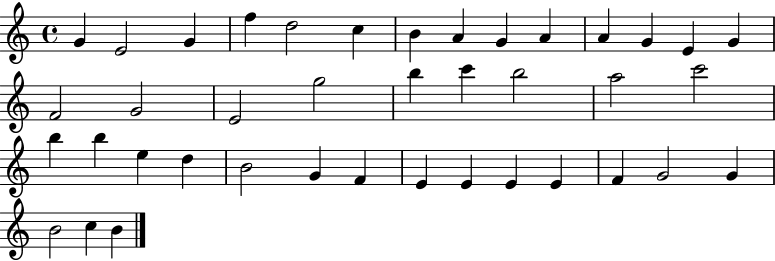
G4/q E4/h G4/q F5/q D5/h C5/q B4/q A4/q G4/q A4/q A4/q G4/q E4/q G4/q F4/h G4/h E4/h G5/h B5/q C6/q B5/h A5/h C6/h B5/q B5/q E5/q D5/q B4/h G4/q F4/q E4/q E4/q E4/q E4/q F4/q G4/h G4/q B4/h C5/q B4/q